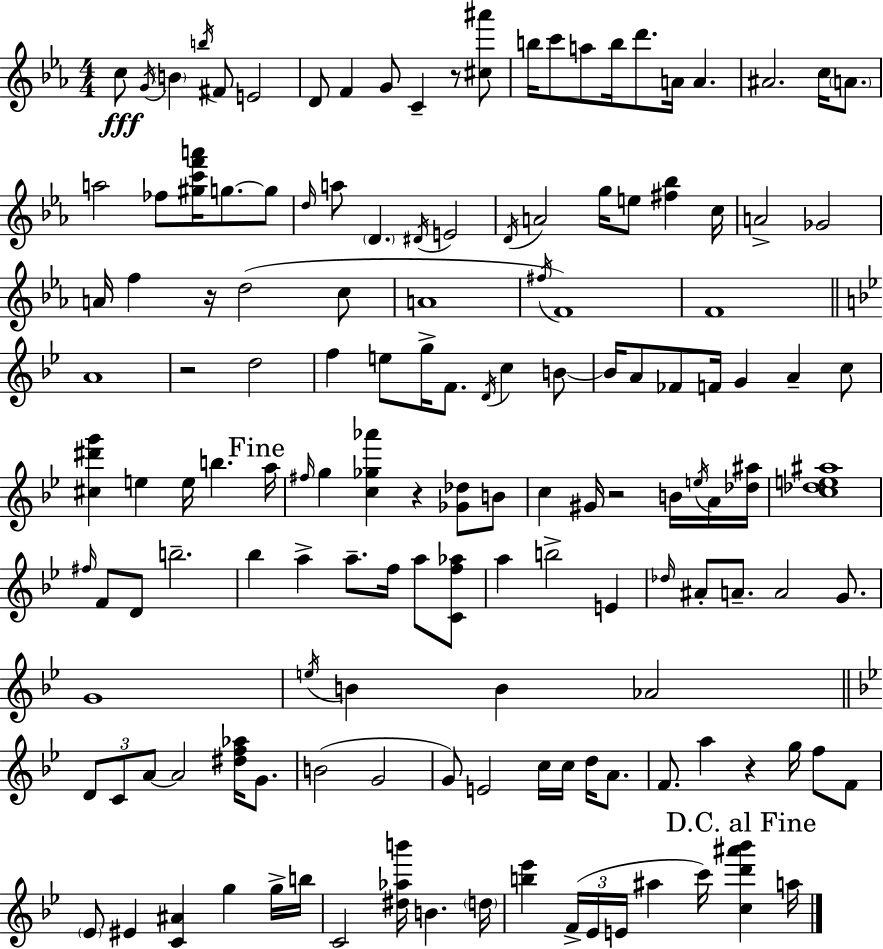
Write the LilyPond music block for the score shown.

{
  \clef treble
  \numericTimeSignature
  \time 4/4
  \key c \minor
  c''8\fff \acciaccatura { g'16 } \parenthesize b'4 \acciaccatura { b''16 } fis'8 e'2 | d'8 f'4 g'8 c'4-- r8 <cis'' ais'''>8 | b''16 c'''8 a''8 b''16 d'''8. a'16 a'4. | ais'2. c''16 \parenthesize a'8. | \break a''2 fes''8 <gis'' c''' f''' a'''>16 g''8.~ g''8 | \grace { d''16 } a''8 \parenthesize d'4. \acciaccatura { dis'16 } e'2 | \acciaccatura { d'16 } a'2 g''16 e''8 <fis'' bes''>4 c''16 | a'2-> ges'2 | \break a'16 f''4 r16 d''2( c''8 | a'1 | \acciaccatura { fis''16 } f'1) | f'1 | \break \bar "||" \break \key bes \major a'1 | r2 d''2 | f''4 e''8 g''16-> f'8. \acciaccatura { d'16 } c''4 b'8~ | b'16 a'8 fes'8 f'16 g'4 a'4-- c''8 | \break <cis'' dis''' g'''>4 e''4 e''16 b''4. a''16 | \once \override Score.RehearsalMark.break-visibility = #begin-of-line-invisible \once \override Score.RehearsalMark.self-alignment-X = #RIGHT \mark "Fine" \grace { fis''16 } g''4 <c'' ges'' aes'''>4 r4 <ges' des''>8 b'8 | c''4 gis'16 r2 b'16 \acciaccatura { e''16 } a'16 <des'' ais''>16 | <c'' des'' e'' ais''>1 | \break \grace { fis''16 } f'8 d'8 b''2.-- | bes''4 a''4-> a''8.-- f''16 a''8 <c' f'' aes''>8 | a''4 b''2-> e'4 | \grace { des''16 } ais'8-. a'8.-- a'2 g'8. | \break g'1 | \acciaccatura { e''16 } b'4 b'4 aes'2 | \bar "||" \break \key bes \major \tuplet 3/2 { d'8 c'8 a'8~ } a'2 <dis'' f'' aes''>16 g'8. | b'2( g'2 | g'8) e'2 c''16 c''16 d''16 a'8. | f'8. a''4 r4 g''16 f''8 f'8 | \break \parenthesize ees'8 eis'4 <c' ais'>4 g''4 g''16-> b''16 | c'2 <dis'' aes'' b'''>16 b'4. \parenthesize d''16 | <b'' ees'''>4 \tuplet 3/2 { f'16->( ees'16 e'16 } ais''4 c'''16) <c'' d''' ais''' bes'''>4 a''16 | \once \override Score.RehearsalMark.break-visibility = #begin-of-line-invisible \once \override Score.RehearsalMark.self-alignment-X = #RIGHT \mark "D.C. al Fine" \bar "|."
}